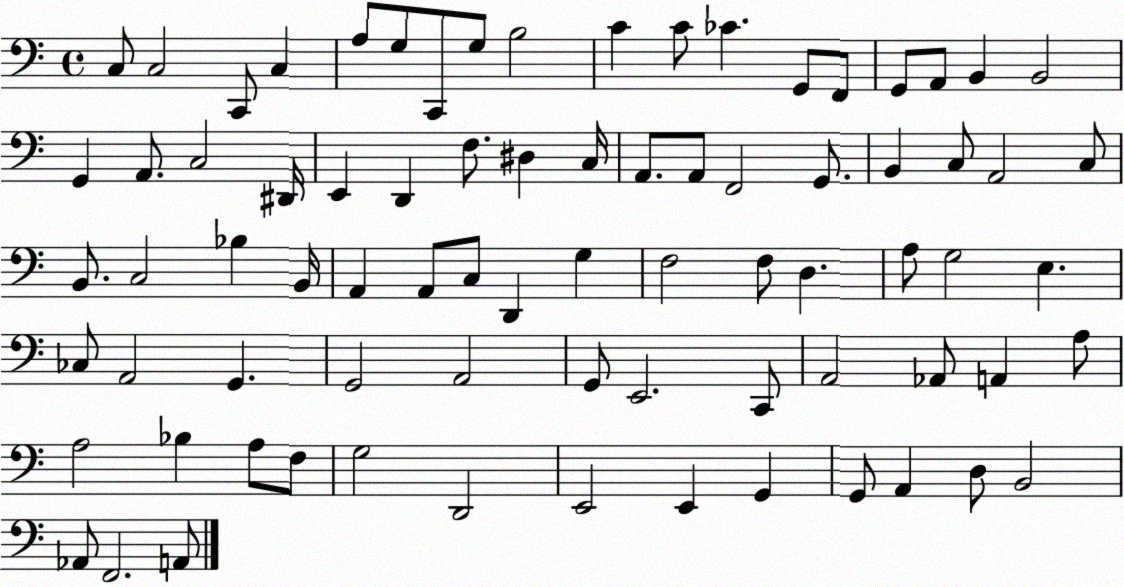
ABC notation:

X:1
T:
M:C
L:1/8
K:C clef=bass
C, C,4 C,, C,2 | A, G, C,, G, B,4 | C2 C _C3 G,, F,, | G,, A,, B,,2 B,,4 |
G,,2 A,,3/2 C,4 ^D,,/2 | E,,2 D,,2 F,3/2 ^D,2 C,/2 | A,,3/2 A,, F,,4 G,,3/2 | B,,2 C, A,,4 C, |
B,,3/2 C,4 _B,2 =B,,/2 | A,,2 A,, C, D,,2 G,2 | F,4 F, D,3 | A, G,4 E,3 |
_C, A,,4 G,,3 | G,,4 A,,4 | G,, E,,6 C,, | A,,4 _A,, =A,,2 =A, |
A,4 _B,2 A, F, | G,4 D,,4 | E,,4 E,,2 G,,2 | G,, A,,2 D, B,,4 |
_A,, F,,6 =A,, |]